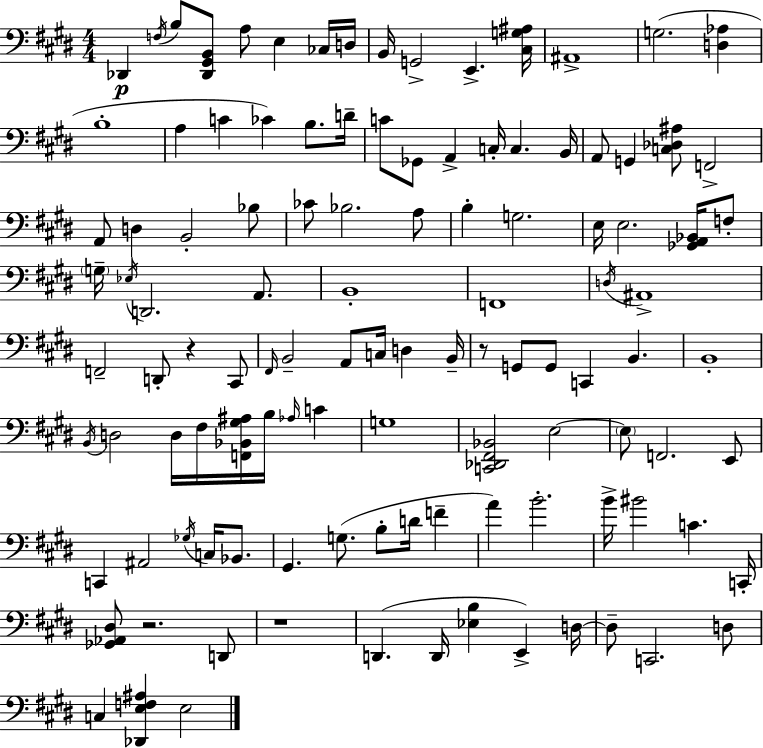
Db2/q {F3/s} B3/e [Db2,G#2,B2]/e A3/e E3/q Cb3/s D3/s B2/s G2/h E2/q. [C#3,G3,A#3]/s A#2/w G3/h. [D3,Ab3]/q B3/w A3/q C4/q Cb4/q B3/e. D4/s C4/e Gb2/e A2/q C3/s C3/q. B2/s A2/e G2/q [C3,Db3,A#3]/e F2/h A2/e D3/q B2/h Bb3/e Cb4/e Bb3/h. A3/e B3/q G3/h. E3/s E3/h. [Gb2,A2,Bb2]/s F3/e G3/s {Eb3/s} D2/h. A2/e. B2/w F2/w {D3/s} A#2/w F2/h D2/e R/q C#2/e {F#2/s} B2/h A2/e C3/s D3/q B2/s R/e G2/e G2/e C2/q B2/q. B2/w {B2/s} D3/h D3/s F#3/s [F2,Bb2,G#3,A#3]/s B3/s {Ab3/s} C4/q G3/w [C2,Db2,F#2,Bb2]/h E3/h E3/e F2/h. E2/e C2/q A#2/h {Gb3/s} C3/s Bb2/e. G#2/q. G3/e. B3/e D4/s F4/q A4/q B4/h. B4/s B#4/h C4/q. C2/s [Gb2,Ab2,D#3]/e R/h. D2/e R/w D2/q. D2/s [Eb3,B3]/q E2/q D3/s D3/e C2/h. D3/e C3/q [Db2,E3,F3,A#3]/q E3/h